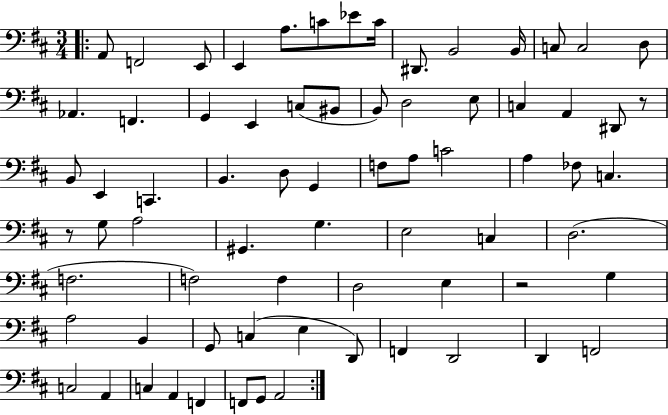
{
  \clef bass
  \numericTimeSignature
  \time 3/4
  \key d \major
  \repeat volta 2 { \bar ".|:" a,8 f,2 e,8 | e,4 a8. c'8 ees'8 c'16 | dis,8. b,2 b,16 | c8 c2 d8 | \break aes,4. f,4. | g,4 e,4 c8( bis,8 | b,8) d2 e8 | c4 a,4 dis,8 r8 | \break b,8 e,4 c,4. | b,4. d8 g,4 | f8 a8 c'2 | a4 fes8 c4. | \break r8 g8 a2 | gis,4. g4. | e2 c4 | d2.( | \break f2. | f2) f4 | d2 e4 | r2 g4 | \break a2 b,4 | g,8 c4( e4 d,8) | f,4 d,2 | d,4 f,2 | \break c2 a,4 | c4 a,4 f,4 | f,8 g,8 a,2 | }
}